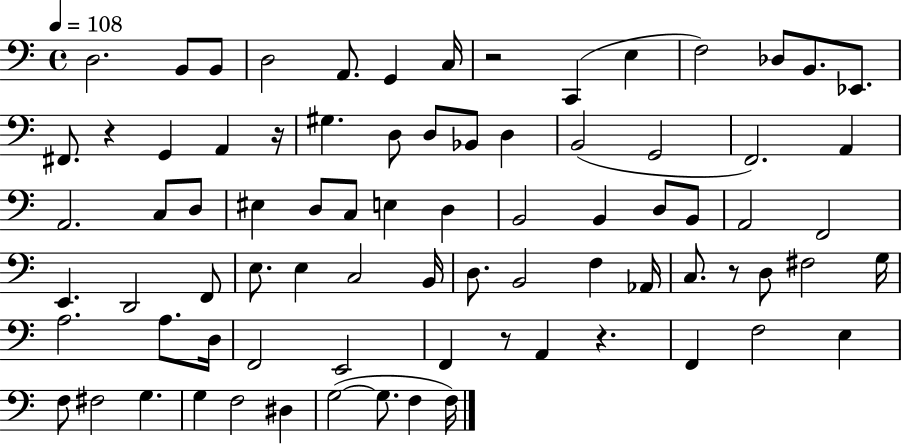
{
  \clef bass
  \time 4/4
  \defaultTimeSignature
  \key c \major
  \tempo 4 = 108
  d2. b,8 b,8 | d2 a,8. g,4 c16 | r2 c,4( e4 | f2) des8 b,8. ees,8. | \break fis,8. r4 g,4 a,4 r16 | gis4. d8 d8 bes,8 d4 | b,2( g,2 | f,2.) a,4 | \break a,2. c8 d8 | eis4 d8 c8 e4 d4 | b,2 b,4 d8 b,8 | a,2 f,2 | \break e,4. d,2 f,8 | e8. e4 c2 b,16 | d8. b,2 f4 aes,16 | c8. r8 d8 fis2 g16 | \break a2. a8. d16 | f,2 e,2 | f,4 r8 a,4 r4. | f,4 f2 e4 | \break f8 fis2 g4. | g4 f2 dis4 | g2~( g8. f4 f16) | \bar "|."
}